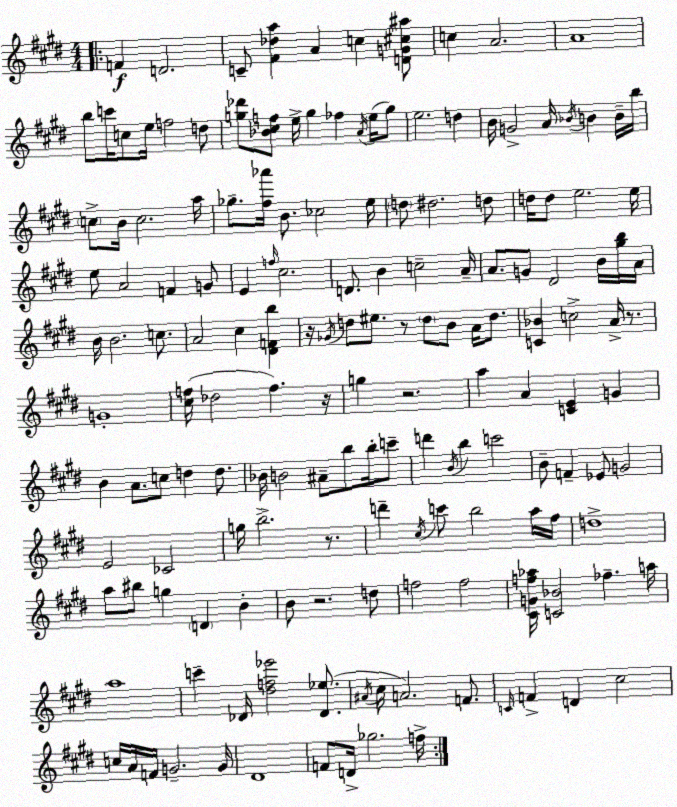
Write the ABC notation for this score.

X:1
T:
M:4/4
L:1/8
K:E
|: !f!=F2 =D6 | !tenuto!=C [F_da]2 A2 =c2 [=D=G^c^a] | =c2 A6 | A8 |
b =c'/2 =c e/2 =f4 =d | [=g_d'] [_Bc=f] !accent!e/2 =g2 _f2 {/A/2} (e/2 =g) | e6 =d2 | B/2 !accent!=G4 A/2 {/_B/2} =B2 !tenuto!=B/2 =b/2 |
!accent!=c B/2 =c6 a/2 | !tenuto!_g3/2 [f_a']/2 B3/2 _c4 e/2 | =d ^d6 =d | =d/2 =d e6 e/2 |
e A4 =F2 =G | E2 {=f/2} c6 | =D3/2 B2 !tenuto!=c4 !tenuto!A/2 | A3/2 =G D4 B/2 [^gb]/2 A/2 |
B/2 B6 =c3/2 | A4 c2 [D=Fb]2 | z/2 {/_G/2} =d ^e3/2 z =d B A/2 =d3/2 | [=C_B]2 !accent!=c4 !accent!A/2 z3/2 |
.=G8 | ([c=f]/2 _d4 =f3) z/2 | =g2 z6 | a2 A2 [=CE]2 =G2 |
B2 A3/2 =c =d2 =d3/2 | _B/2 =B4 !tenuto!^A =b .=b/2 !tenuto!=c' | =d'2 {/B/2} b2 =c'4 | !tenuto!B !tenuto!=F2 _E =G4 |
E4 _C4 | =g/2 !accent!b6 z3/2 | !tenuto!=d'2 {/c/2} =c' b4 a/2 f/2 | !accent!=d8 |
a ^b =g2 =D2 .=B2 | B z6 =d | =f4 =f4 | [C=G=f_a]/2 [=C_B]4 !tenuto!_f3 =a/2 |
a8 | !tenuto!=c'2 _D/2 [^d=f_e']4 ([_D_e]3/2 | {/^A/2} c/2 =A6) =F3/2 | {=C/2} !accent!=F2 =D2 ^c4 |
=c/2 A/2 =F/2 !tenuto!=G6 =G/2 | D8 | =F !accent!=D/2 _g6 !accent!=f/2 :|